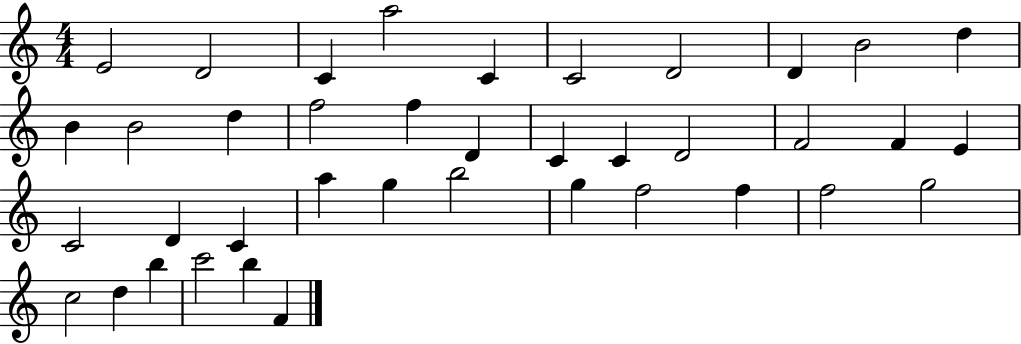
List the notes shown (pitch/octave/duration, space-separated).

E4/h D4/h C4/q A5/h C4/q C4/h D4/h D4/q B4/h D5/q B4/q B4/h D5/q F5/h F5/q D4/q C4/q C4/q D4/h F4/h F4/q E4/q C4/h D4/q C4/q A5/q G5/q B5/h G5/q F5/h F5/q F5/h G5/h C5/h D5/q B5/q C6/h B5/q F4/q